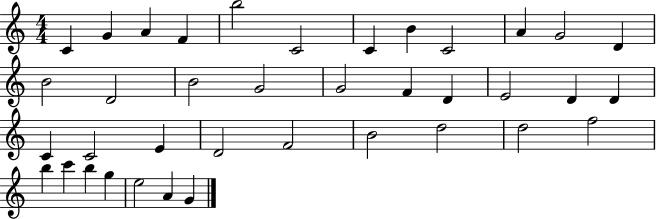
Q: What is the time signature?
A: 4/4